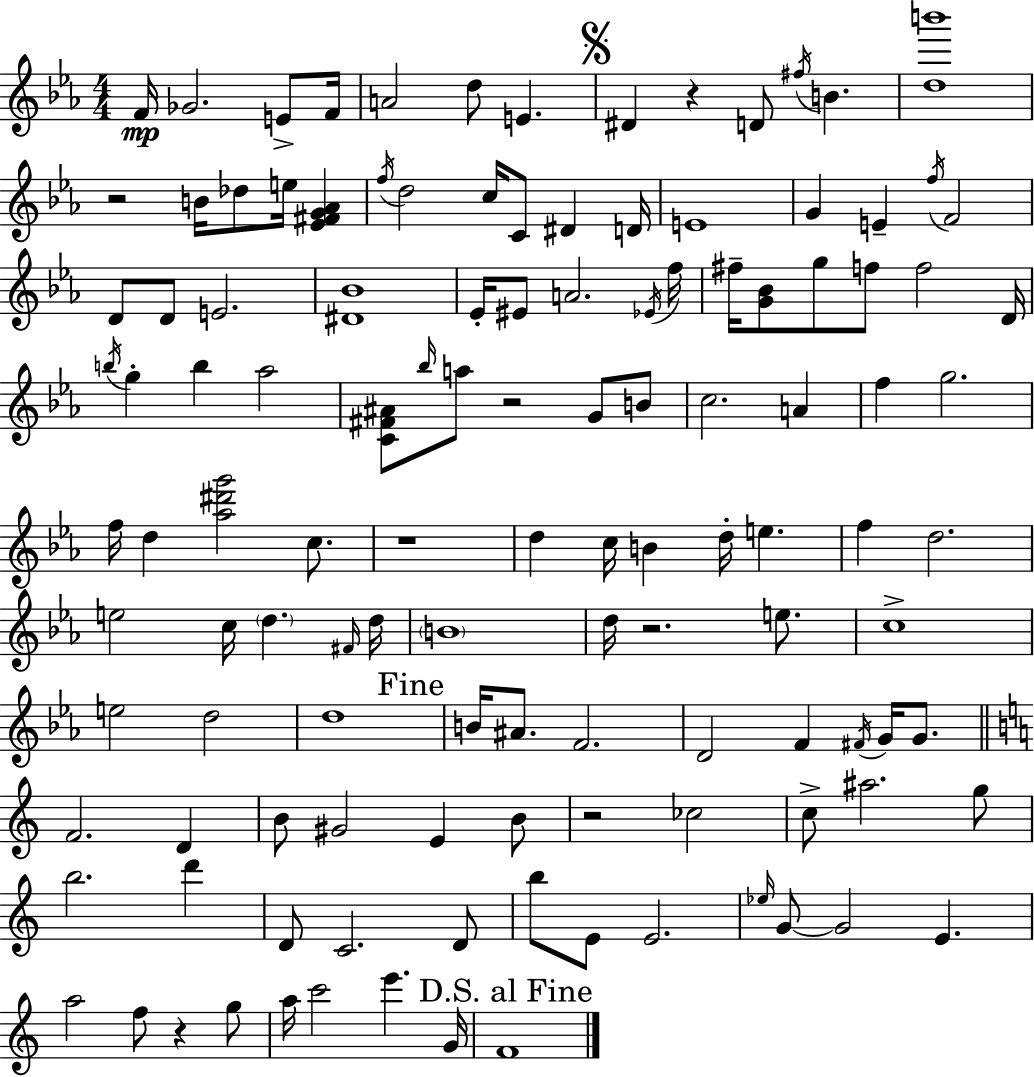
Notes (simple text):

F4/s Gb4/h. E4/e F4/s A4/h D5/e E4/q. D#4/q R/q D4/e {F#5/s} B4/q. [D5,B6]/w R/h B4/s Db5/e E5/s [Eb4,F#4,G4,Ab4]/q {F5/s} D5/h C5/s C4/e D#4/q D4/s E4/w G4/q E4/q {F5/s} F4/h D4/e D4/e E4/h. [D#4,Bb4]/w Eb4/s E#4/e A4/h. {Eb4/s} F5/s F#5/s [G4,Bb4]/e G5/e F5/e F5/h D4/s {B5/s} G5/q B5/q Ab5/h [C4,F#4,A#4]/e {Bb5/s} A5/e R/h G4/e B4/e C5/h. A4/q F5/q G5/h. F5/s D5/q [Ab5,D#6,G6]/h C5/e. R/w D5/q C5/s B4/q D5/s E5/q. F5/q D5/h. E5/h C5/s D5/q. {F#4/s} D5/s B4/w D5/s R/h. E5/e. C5/w E5/h D5/h D5/w B4/s A#4/e. F4/h. D4/h F4/q {F#4/s} G4/s G4/e. F4/h. D4/q B4/e G#4/h E4/q B4/e R/h Cb5/h C5/e A#5/h. G5/e B5/h. D6/q D4/e C4/h. D4/e B5/e E4/e E4/h. {Eb5/s} G4/e G4/h E4/q. A5/h F5/e R/q G5/e A5/s C6/h E6/q. G4/s F4/w